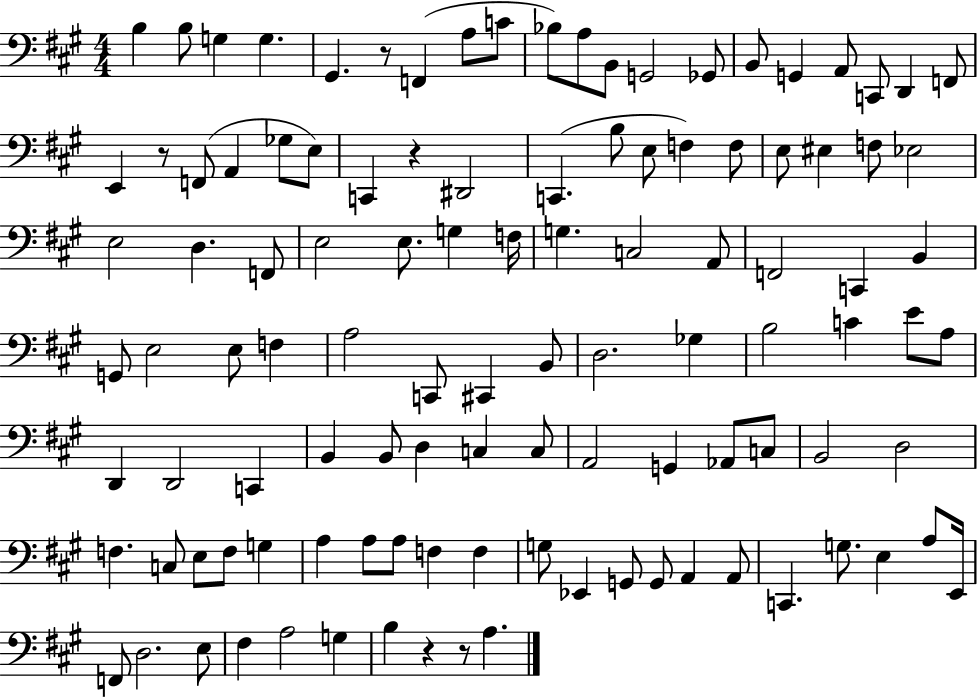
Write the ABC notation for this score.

X:1
T:
M:4/4
L:1/8
K:A clef=bass
B,2 B, =G,2 =G,3 | G,,3 z (=F,,2 A, =C | _B,) A, =B,, =G,,4 _G,, | B,, =G,,2 A,, =C,, D,,2 =F,, |
E,,2 z (=F,, A,,2 _G, E,) | =C,,2 z2 ^D,,4 | (=C,,3 B, E, =F,2) =F, | E, ^E,2 =F, _E,4 |
E,4 D,3 =F,, | E,4 E,3/2 =G,2 =F,/2 | =G,3 =C,4 A,, | =F,,4 =C,,2 B,,2 |
=G,, E,4 E, =F,2 | A,4 =C,, ^C,,2 B,, | D,6 _G,2 | B,4 =C2 E A, |
D,,2 D,,4 =C,,2 | B,,2 B,, D,2 =C,2 =C, | A,,4 =G,,2 _A,, =C, | B,,4 D,4 |
=F,3 =C, E, =F, =G,2 | A,2 A, A, =F,2 =F,2 | =G, _E,,2 =G,, =G,, A,,2 A,, | =C,,3 =G,3/2 E,2 A, E,,/2 |
=F,, D,6 E, | F,2 A,4 =G,2 | B,2 z2 z A,3 |]